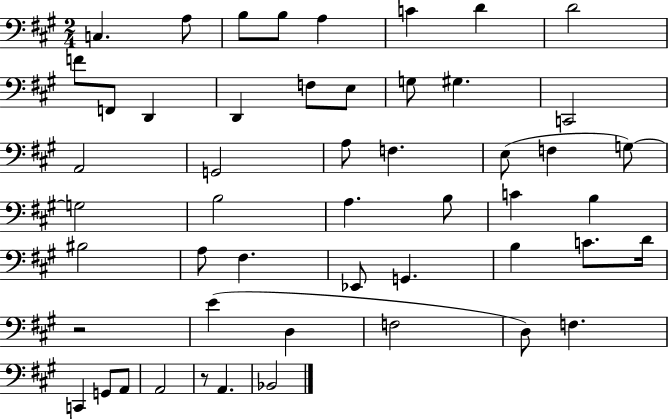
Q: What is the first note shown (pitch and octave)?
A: C3